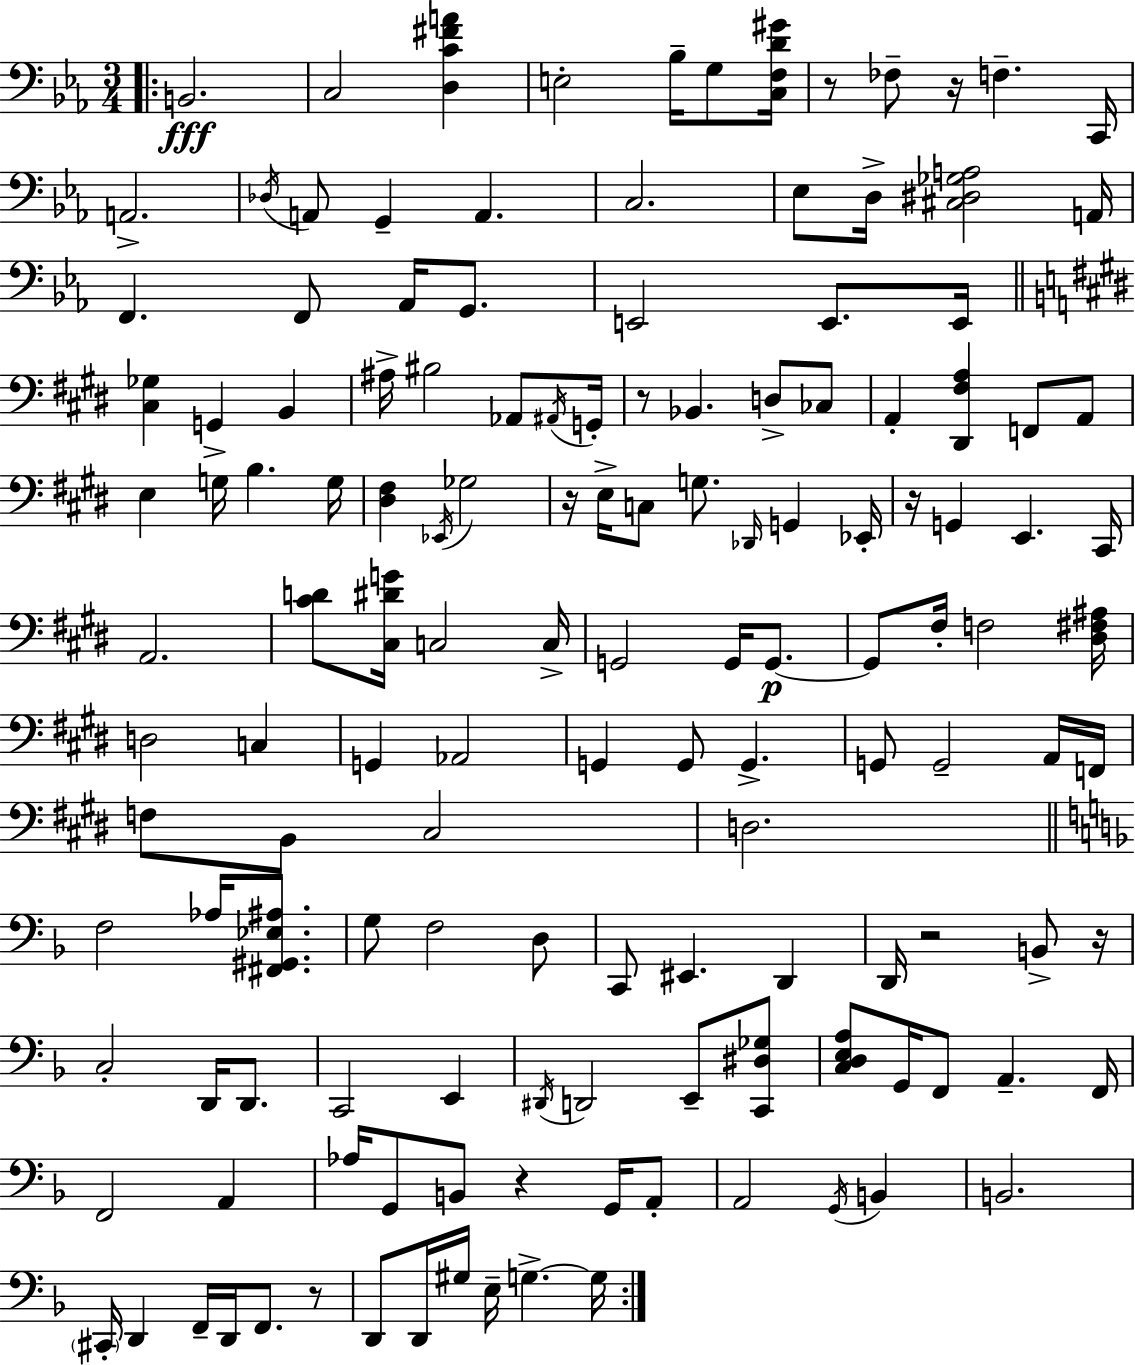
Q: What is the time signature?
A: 3/4